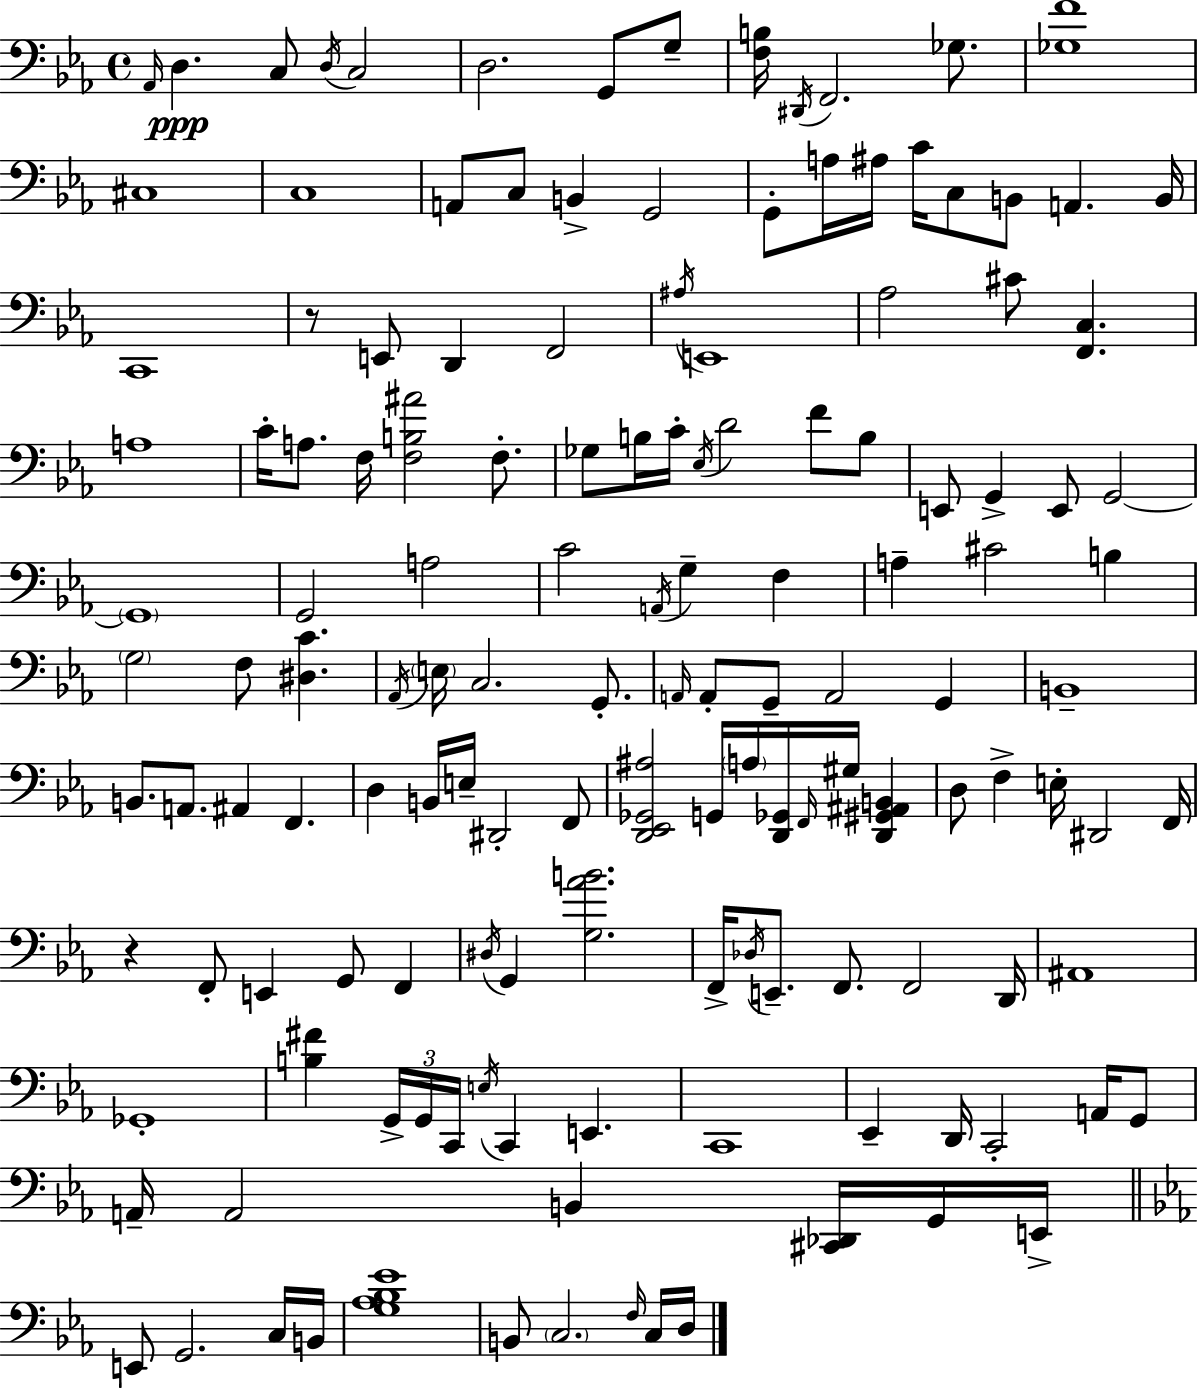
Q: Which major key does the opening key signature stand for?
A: Eb major